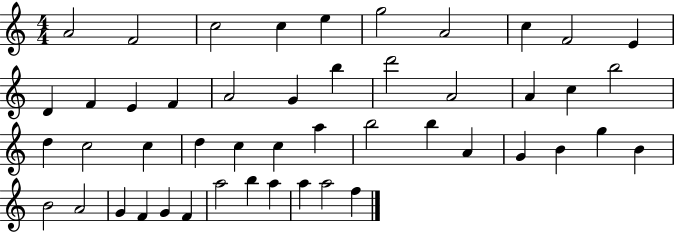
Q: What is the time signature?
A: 4/4